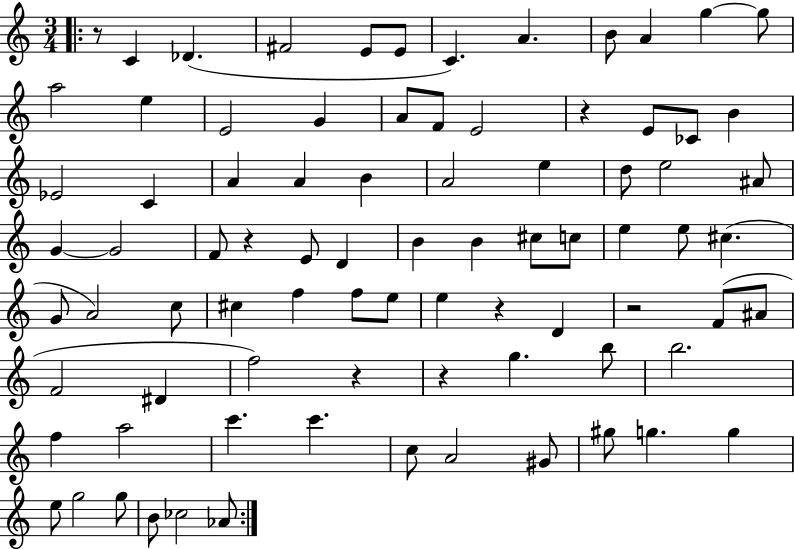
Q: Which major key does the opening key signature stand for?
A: C major